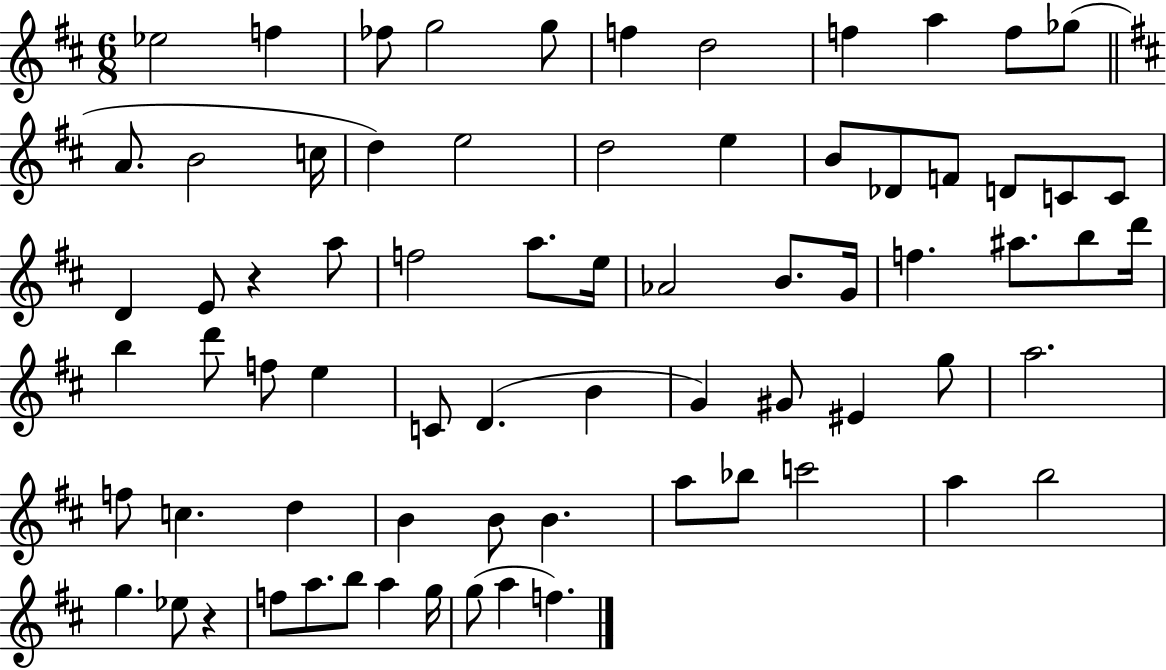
X:1
T:
M:6/8
L:1/8
K:D
_e4 =f2 | _f g4 g | =f2 d4 | =f2 a2 =f (_g ||
K:D
A3/2 B4 =c/2 | d2) e4 | d4 e2 | B _D =F =D =C =C |
D2 E z2 a | =f4 a3/2 e/2 | _A4 B3/2 G/2 | =f3 ^a3/2 b d'/2 |
b2 d' =f e2 | =C (D3 B2 | G2) ^G ^E2 =g | a6 |
=f =c3 d2 | B2 B B3 | a _b =c'4 | a2 b4 |
g3 _e z2 | =f a3/2 b a2 g/2 | (g a2 =f3) |]